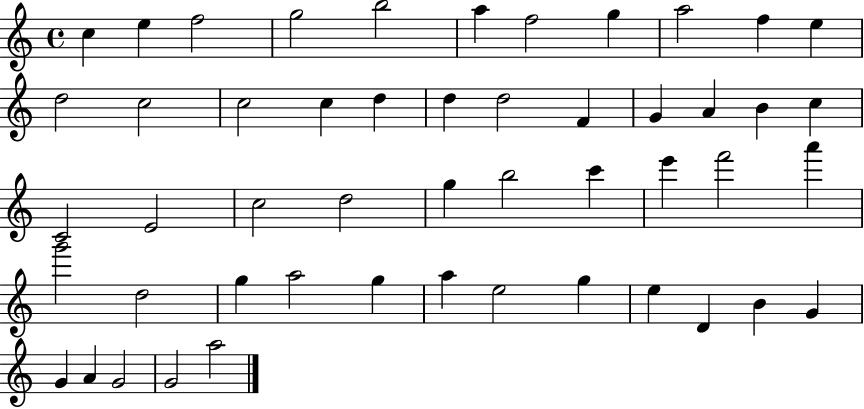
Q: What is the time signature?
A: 4/4